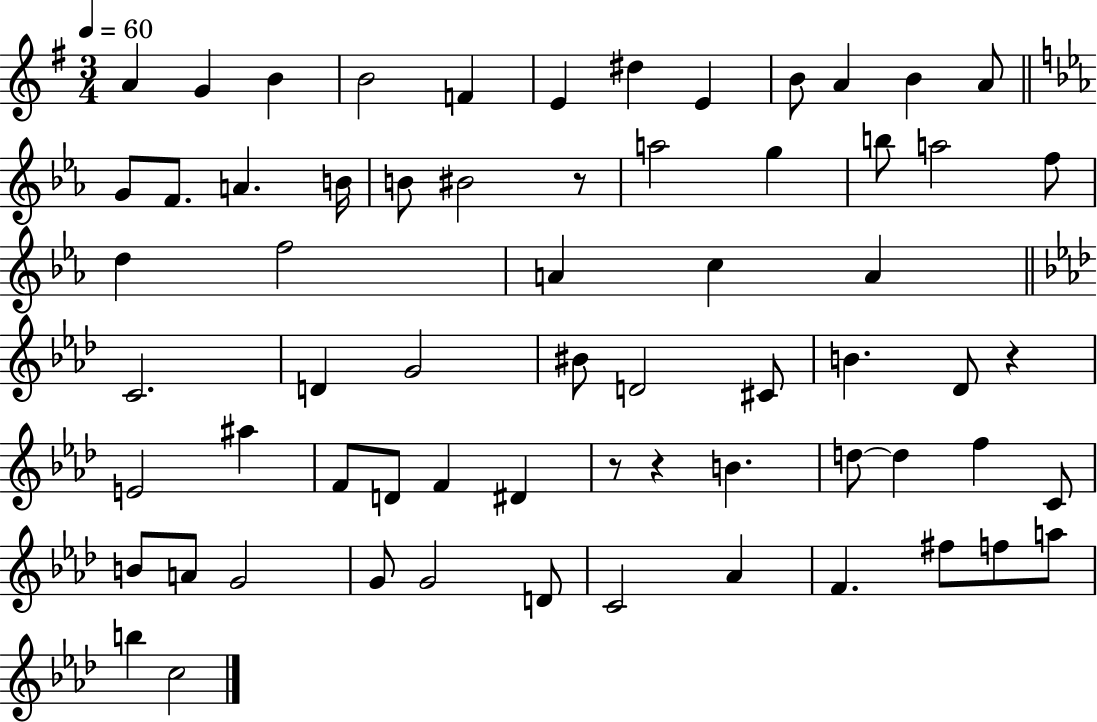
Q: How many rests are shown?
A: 4